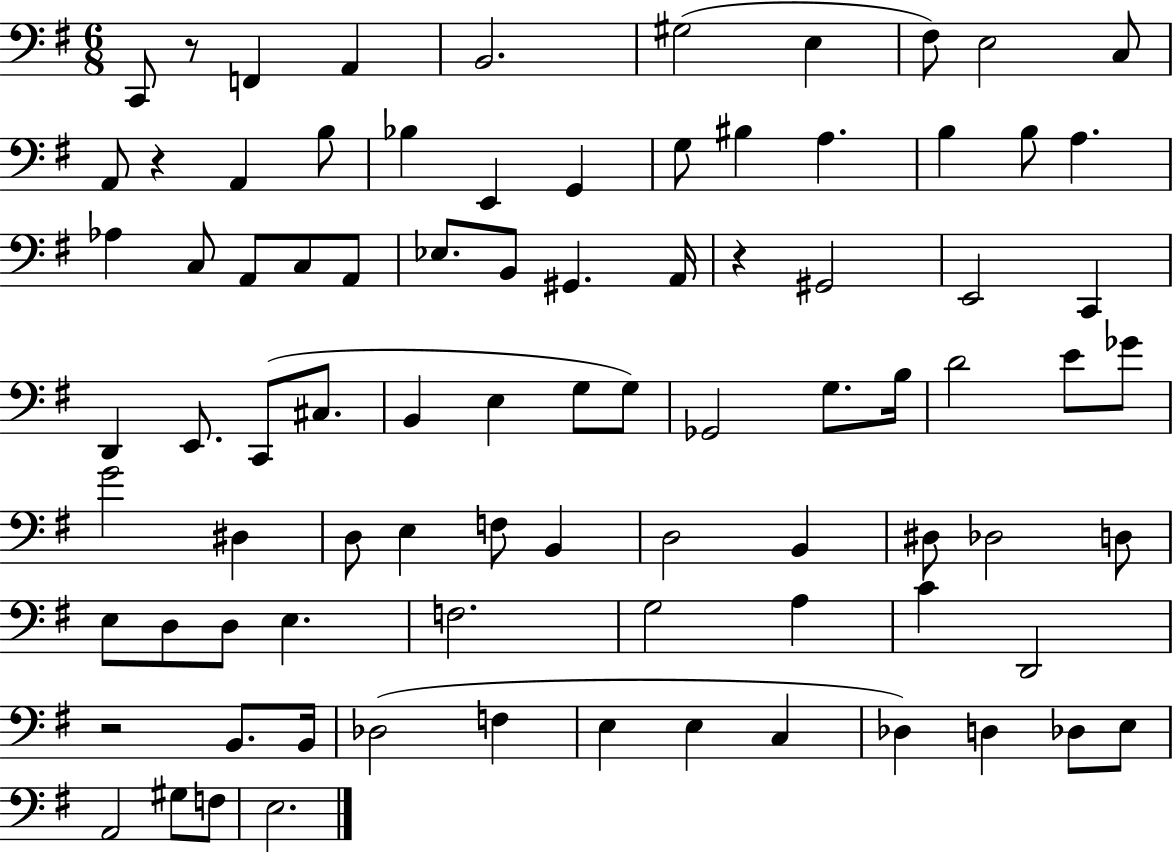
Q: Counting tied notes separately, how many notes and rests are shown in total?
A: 86